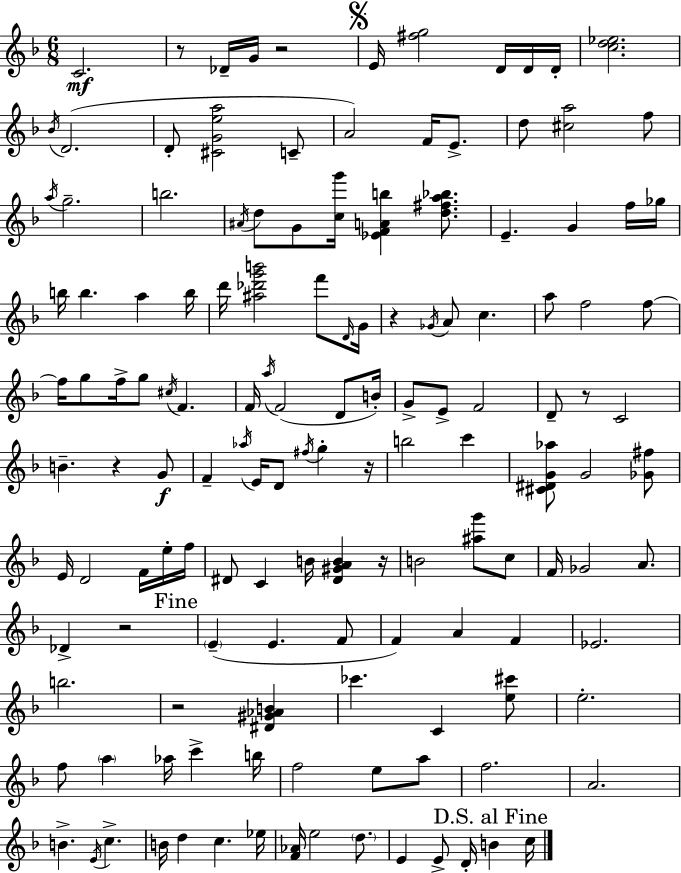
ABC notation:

X:1
T:
M:6/8
L:1/8
K:Dm
!mf!C6 | z !tenuto!_D/2 G/2 z4 !segno!| E/2 [^fg]4 D/2 D/2 .D/2 | [cd_e]6 |
{/B/2} (D6 | .D [^CGea]4 !tenuto!=C | A4) F/2 !accent!E3/2 | d [^ca]4 f |
{/a/2} !tenuto!g6 | =b6 | {/^A/2} d G [cg']/2 [_EF=A=b]2 [d^f=a_b]3/2 | !tenuto!E3 G2 f/2 _g/2 |
=b/2 =b3 a2 =b/2 | d'/2 [^a_d'g'=b']4 f' {=D/2} G/2 | z2 {/_G/2} A c3 | a f4 f- |
f/2 g !accent!f/2 g {/^c/2} F3 | F/2 {/a/2} (F4 D .=B/2) | !accent!G !accent!E F4 | !tenuto!D z C4 |
!tenuto!=B3 z2 !f!G | !tenuto!F2 {/_a/2} E/2 D {/^f/2} .g2 z/2 | =b4 c'2 | [^C^DG_a] G4 [_G^f] |
E/2 D4 F/2 .e/2 f/2 | ^D C2 =B/2 [^D^GA=B]2 z/2 | =B4 [^ag'] c | F/2 _G4 A3/2 |
!accent!_D2 z4 "^Fine"| (!tenuto!E2 E3 F | F2) A2 F2 | _E6 |
=b6 | z4 [^D^G_A=B]2 | _c'3 =C2 [e^c'] | .e6 |
f a2 _a/2 !accent!c'2 =b/2 | f4 e a | f6 | A6 |
!accent!=B3 {/E/2} !accent!c3 | =B/2 d2 c3 _e/2 | [F_A]/2 e4 d3/2 | E2 !accent!E .D/2 =B2 c/2 "^D.S. al Fine"|]